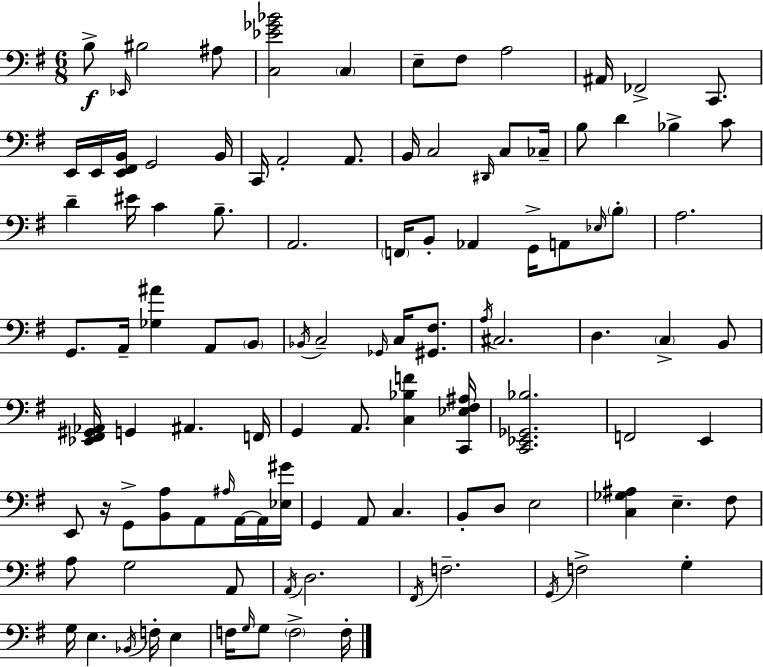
B3/e {Eb2/s} B#3/h A#3/e [C3,Eb4,Gb4,Bb4]/h C3/q E3/e F#3/e A3/h A#2/s Fb2/h C2/e. E2/s E2/s [E2,F#2,B2]/s G2/h B2/s C2/s A2/h A2/e. B2/s C3/h {D#2/s} C3/e Cb3/s B3/e D4/q Bb3/q C4/e D4/q E#4/s C4/q B3/e. A2/h. F2/s B2/e Ab2/q G2/s A2/e {Eb3/s} B3/e A3/h. G2/e. A2/s [Gb3,A#4]/q A2/e B2/e {Bb2/s} C3/h {Gb2/s} C3/s [G#2,F#3]/e. {A3/s} C#3/h. D3/q. C3/q B2/e [Eb2,F#2,G#2,Ab2]/s G2/q A#2/q. F2/s G2/q A2/e. [C3,Bb3,F4]/q [C2,Eb3,F#3,A#3]/s [C2,Eb2,Gb2,Bb3]/h. F2/h E2/q E2/e R/s G2/e [B2,A3]/e A2/e {A#3/s} A2/s A2/s [Eb3,G#4]/s G2/q A2/e C3/q. B2/e D3/e E3/h [C3,Gb3,A#3]/q E3/q. F#3/e A3/e G3/h A2/e {A2/s} D3/h. {F#2/s} F3/h. {G2/s} F3/h G3/q G3/s E3/q. {Bb2/s} F3/s E3/q F3/s {G3/s} G3/e F3/h F3/s